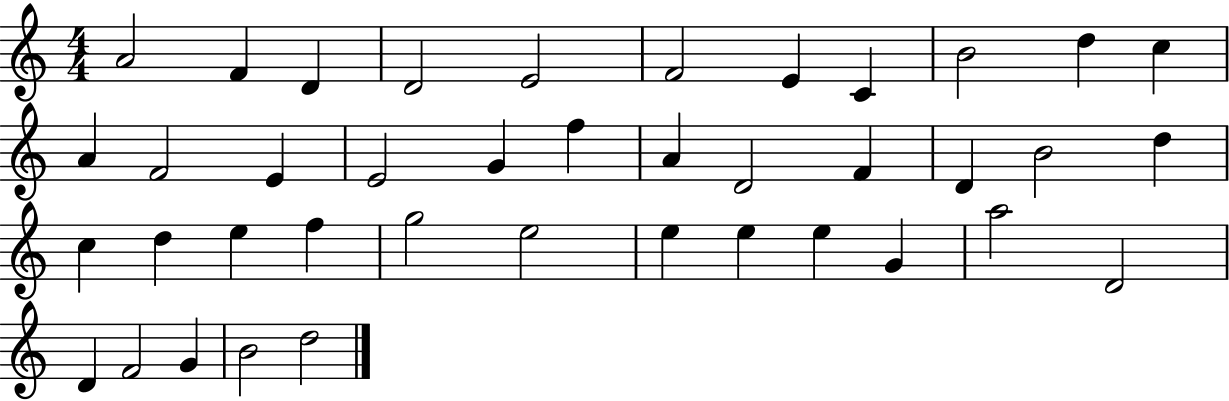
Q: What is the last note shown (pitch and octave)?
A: D5